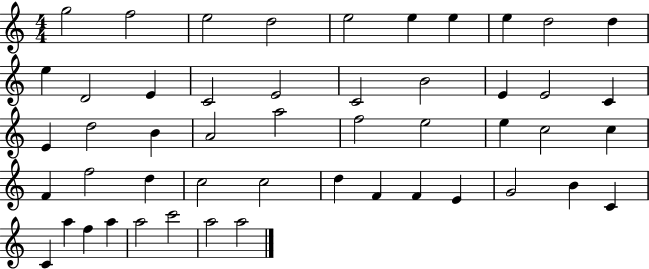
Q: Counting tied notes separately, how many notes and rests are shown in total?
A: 50